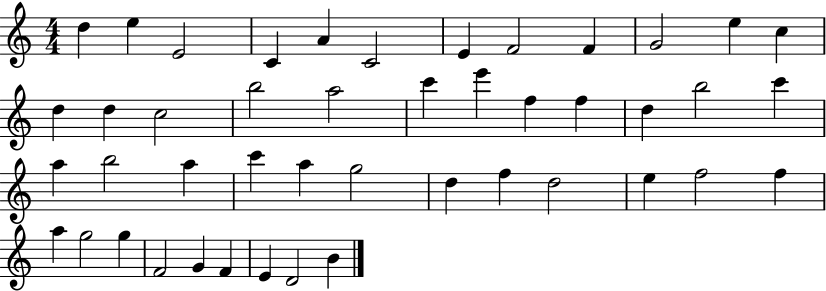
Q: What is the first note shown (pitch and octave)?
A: D5